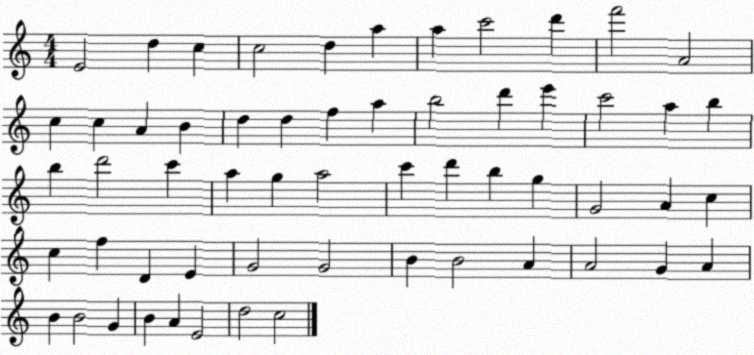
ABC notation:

X:1
T:
M:4/4
L:1/8
K:C
E4 d2 c2 | c4 d2 a2 | a2 c'4 d'2 | f'4 A4 |
c2 c2 A2 B2 | d2 d2 f2 a2 | b4 d'2 e'2 | c'4 a2 b2 |
b2 d'4 c'2 | a2 g2 a4 | c'2 d'2 b2 g2 | G4 A2 c2 |
c2 f2 D2 E2 | G4 G4 | B2 B4 A2 | A4 G2 A2 |
B2 B4 G2 | B2 A2 E4 | d4 c4 |]